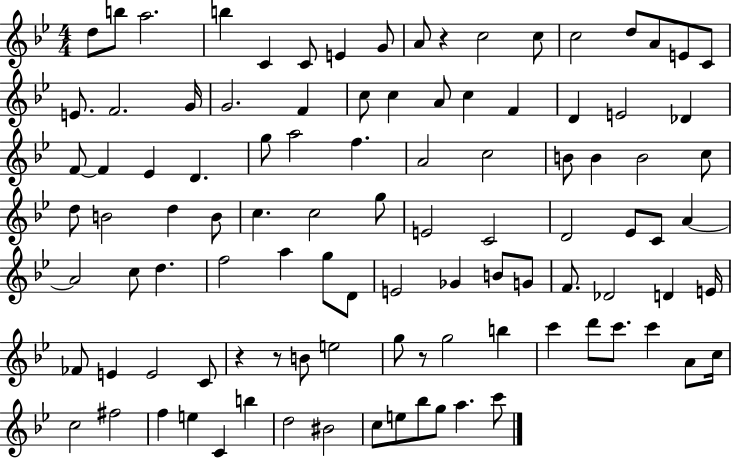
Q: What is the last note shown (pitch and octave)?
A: C6